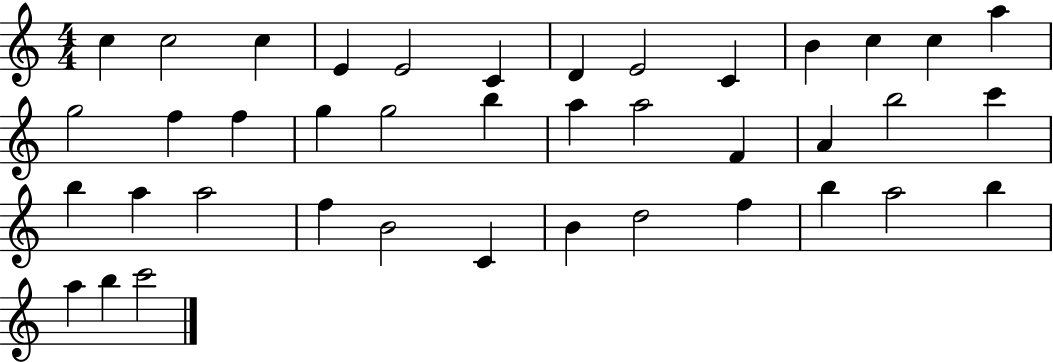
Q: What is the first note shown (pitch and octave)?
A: C5